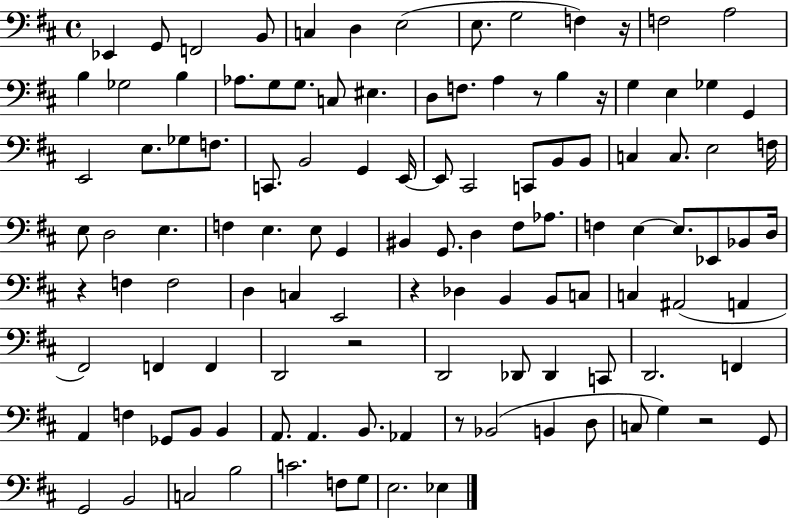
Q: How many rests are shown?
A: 8